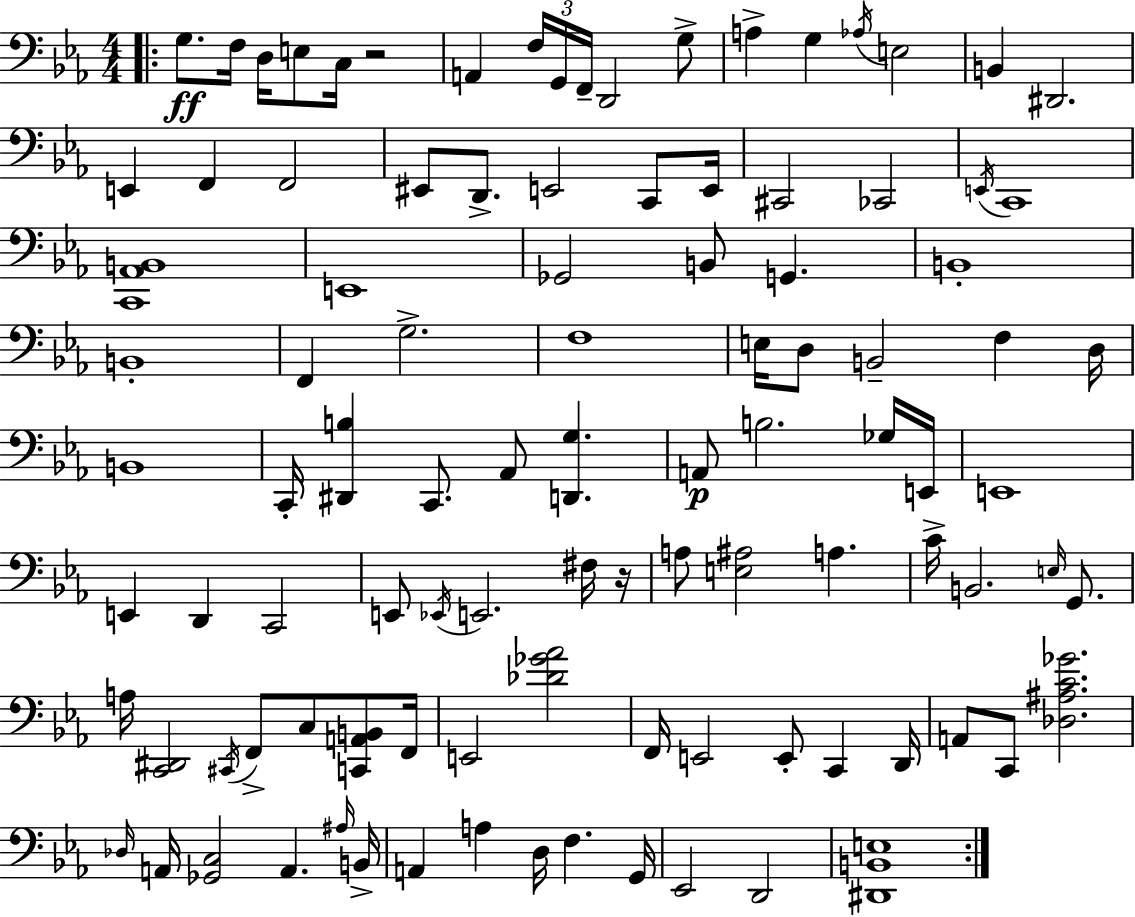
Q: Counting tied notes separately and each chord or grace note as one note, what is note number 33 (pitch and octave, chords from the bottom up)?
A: B2